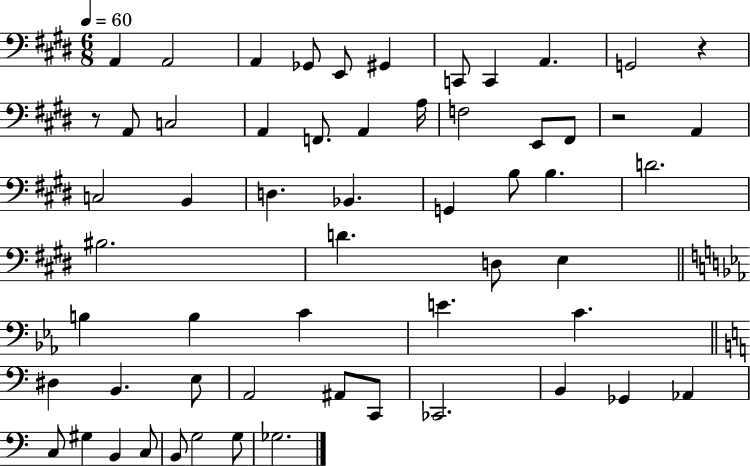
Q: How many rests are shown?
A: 3